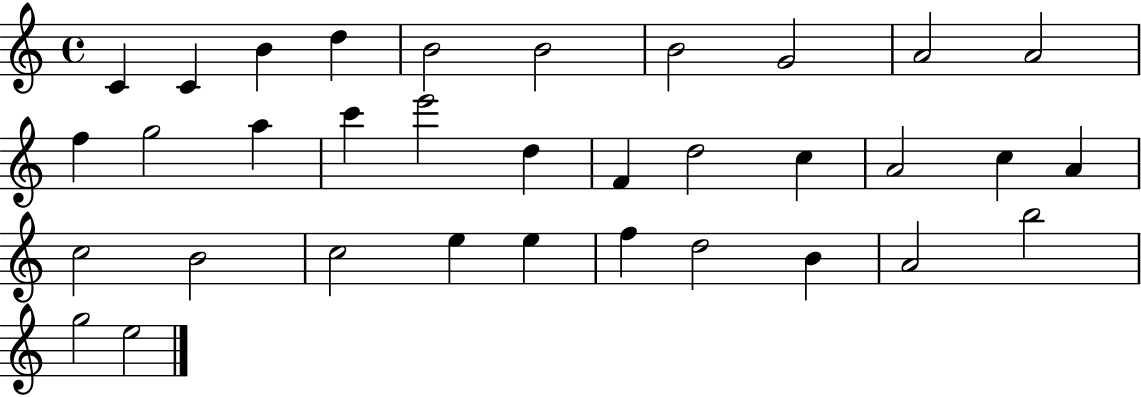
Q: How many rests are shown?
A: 0